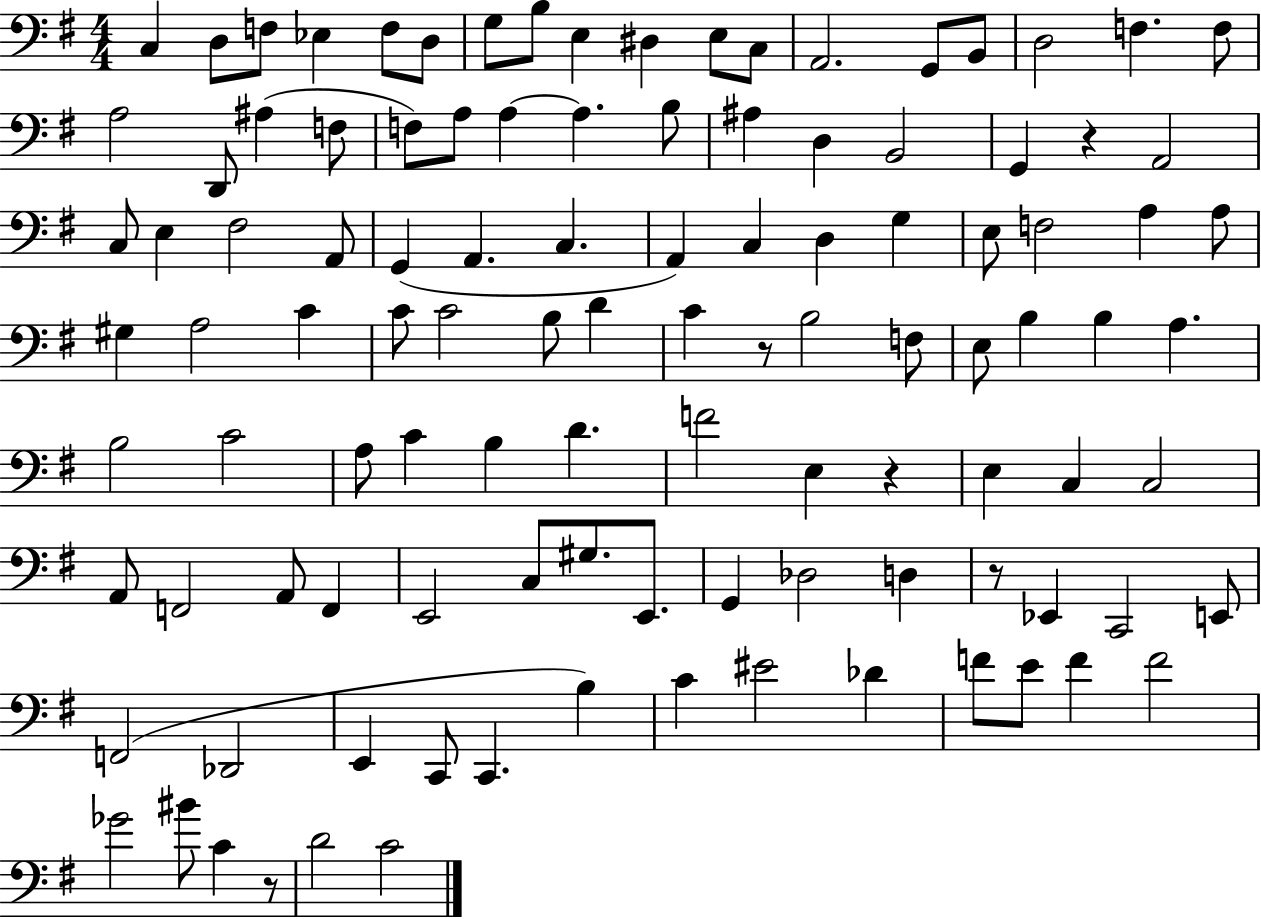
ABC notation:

X:1
T:
M:4/4
L:1/8
K:G clef=bass
C,2 D, =F, _E,2 =F, D, | G, B, E,2 ^D,2 E, C, | A,,6 G,, B,, | D,4 =F,3 =F, |
A,4 D,, (^A,2 =F, | =F,) A, A,2- A,3 B, | ^A,2 D,2 B,,4 | G,,2 z2 A,,4 |
C, E,2 F,4 A,, | (G,,2 A,,3 C,3 | A,,2) C,2 D,2 G,2 | E, =F,4 A,2 A, |
^G,2 A,4 C2 | C C4 B, D2 | C2 z B,4 =F, | E, B,2 B,2 A,3 |
B,4 C4 | A, C2 B,2 D3 | =F4 E,2 z2 | E,2 C,2 C,4 |
A,, =F,,4 A,, =F,,2 | E,,4 C, ^G,3/2 E,,3/2 | G,,2 _D,4 =D,2 | z _E,,2 C,,4 =E,, |
(=F,,4 _D,,4 | E,,2 C,, C,,3 B,2) | C2 ^E4 _D2 | =F E =F2 =F4 |
_G4 ^B C2 z | D4 C4 |]